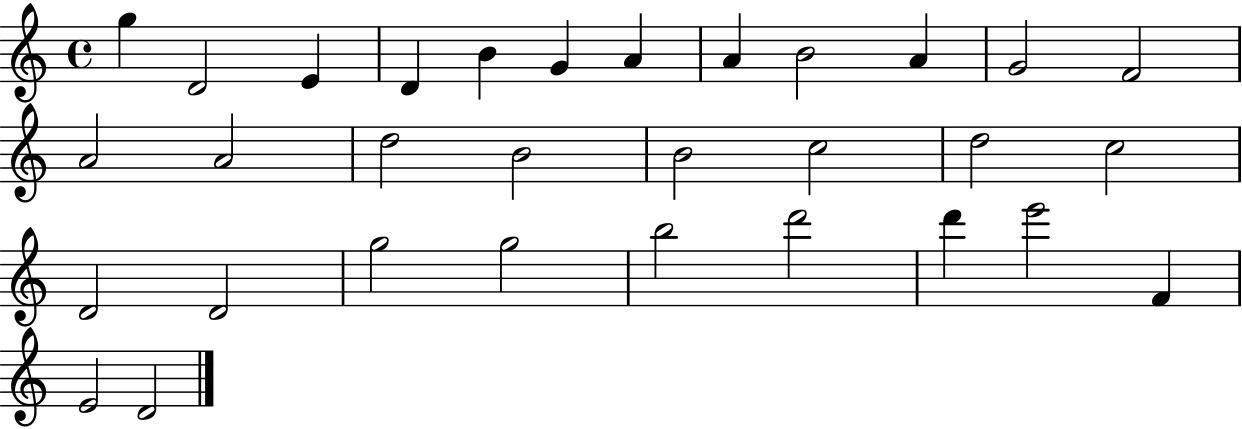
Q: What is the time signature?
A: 4/4